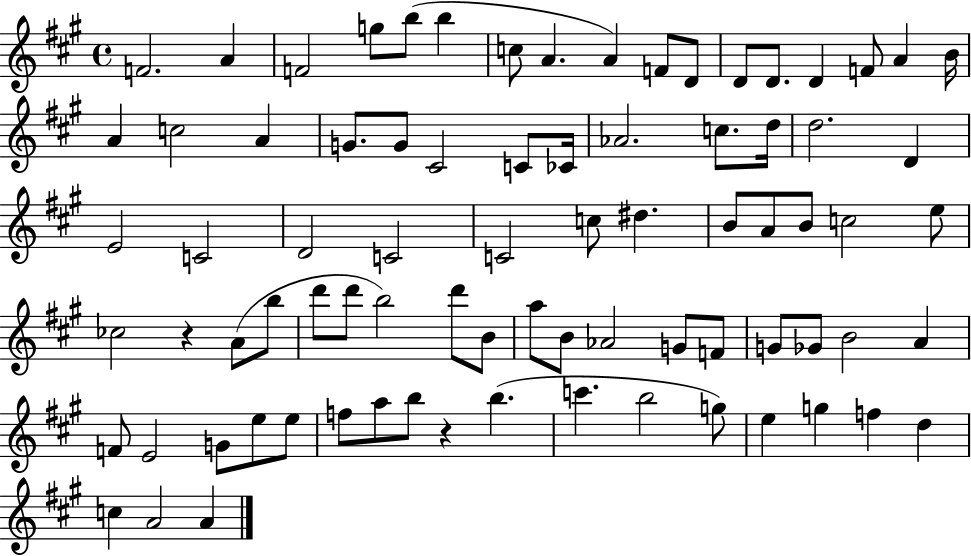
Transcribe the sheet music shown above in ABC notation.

X:1
T:
M:C
L:1/8
K:A
=F6 A2 | =F4 =g (b b2 | =c A3 A2) =F D | D D3/2 D2 =F A2 B/2 |
A2 =c4 A2 | =G3/2 =G C4 =C _C/2 | _A6 =c3/2 d/2 | d6 D2 |
E4 =C4 | D4 =C4 | =C4 =c ^d3 | B A B =c4 e |
_c4 z2 (A b | d' d' b4) d' B | a B _A4 =G =F | =G _G B4 A2 |
=F E4 =G e e | =f a b z2 (b3 | =c'3 b4 =g) | e2 =g2 =f2 d2 |
=c2 A4 A2 |]